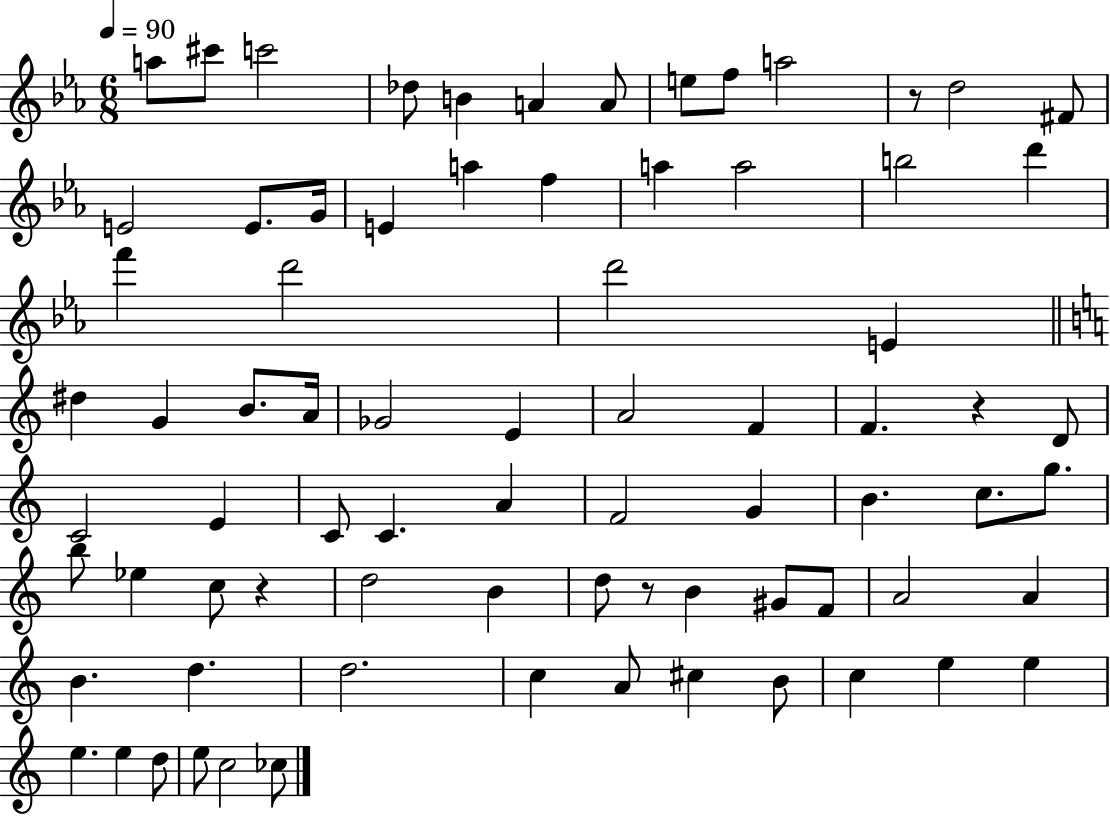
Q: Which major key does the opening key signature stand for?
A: Eb major